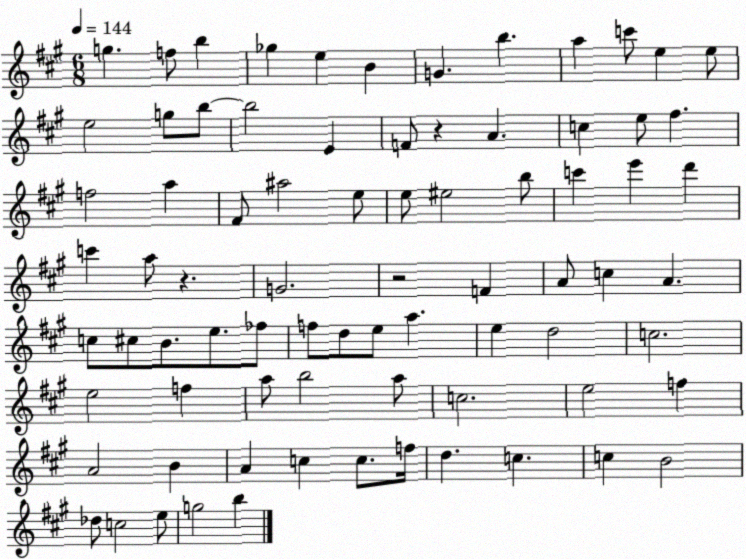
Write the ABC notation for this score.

X:1
T:
M:6/8
L:1/8
Q:1/4=144
K:A
=g3 =f b2 | _g2 e2 B2 | =G3 b3 | a2 =c' e2 e |
e4 =g b- | b4 E2 | =F z2 A3 | =c2 e f3 |
=f4 a2 | F ^a4 e | e ^e4 b | =c'2 e'2 d'2 |
=c'2 a z3 | =G6 | z4 =F2 | A =c2 A3 |
=c ^c B3/2 e3/2 _f | =f d e a3 | e2 d4 | =c6 |
e4 =f2 | a b4 a | =c6 | e4 =f2 |
A4 B2 | A2 =c2 =c3/2 =f/2 | d3 =c3 | =c2 B4 |
_d =c4 e | =g4 b2 |]